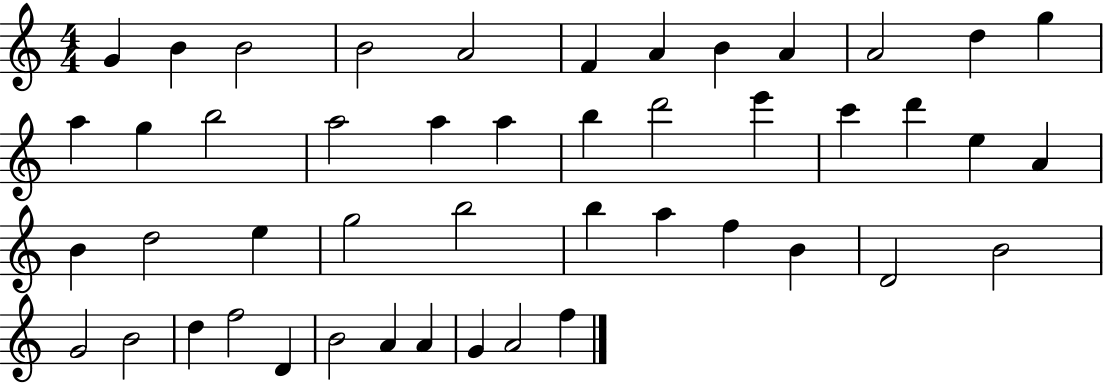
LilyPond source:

{
  \clef treble
  \numericTimeSignature
  \time 4/4
  \key c \major
  g'4 b'4 b'2 | b'2 a'2 | f'4 a'4 b'4 a'4 | a'2 d''4 g''4 | \break a''4 g''4 b''2 | a''2 a''4 a''4 | b''4 d'''2 e'''4 | c'''4 d'''4 e''4 a'4 | \break b'4 d''2 e''4 | g''2 b''2 | b''4 a''4 f''4 b'4 | d'2 b'2 | \break g'2 b'2 | d''4 f''2 d'4 | b'2 a'4 a'4 | g'4 a'2 f''4 | \break \bar "|."
}